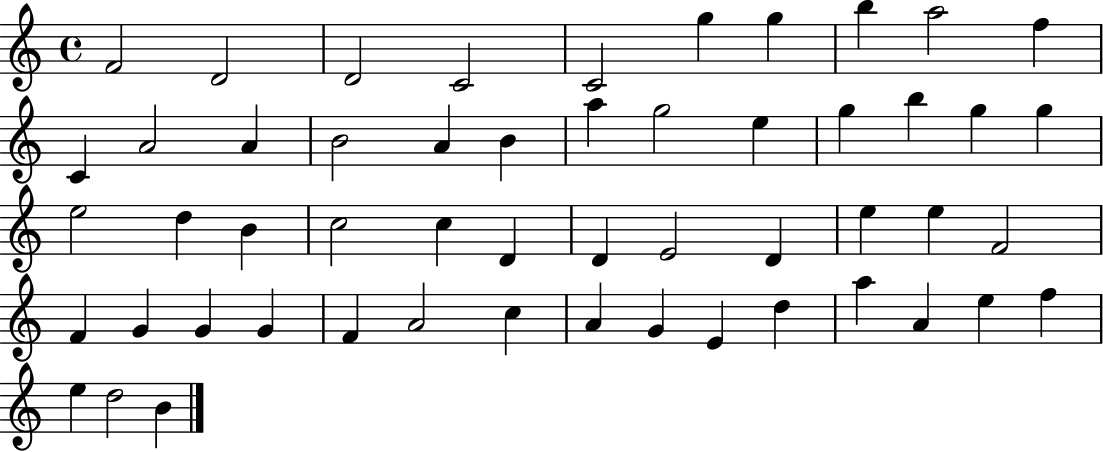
X:1
T:
M:C
L:1/8
K:C
F4 D4 | D4 C4 | C4 g2 g2 | b2 a4 f2 |
C2 A4 A2 | B4 A2 B2 | a2 g4 e2 | g2 b2 g2 g2 |
e4 d2 B2 | c4 c2 D2 | D2 E4 D2 | e2 e2 F4 |
F2 G2 G2 G2 | F2 A4 c2 | A2 G2 E2 d2 | a2 A2 e2 f2 |
e2 d4 B2 |]